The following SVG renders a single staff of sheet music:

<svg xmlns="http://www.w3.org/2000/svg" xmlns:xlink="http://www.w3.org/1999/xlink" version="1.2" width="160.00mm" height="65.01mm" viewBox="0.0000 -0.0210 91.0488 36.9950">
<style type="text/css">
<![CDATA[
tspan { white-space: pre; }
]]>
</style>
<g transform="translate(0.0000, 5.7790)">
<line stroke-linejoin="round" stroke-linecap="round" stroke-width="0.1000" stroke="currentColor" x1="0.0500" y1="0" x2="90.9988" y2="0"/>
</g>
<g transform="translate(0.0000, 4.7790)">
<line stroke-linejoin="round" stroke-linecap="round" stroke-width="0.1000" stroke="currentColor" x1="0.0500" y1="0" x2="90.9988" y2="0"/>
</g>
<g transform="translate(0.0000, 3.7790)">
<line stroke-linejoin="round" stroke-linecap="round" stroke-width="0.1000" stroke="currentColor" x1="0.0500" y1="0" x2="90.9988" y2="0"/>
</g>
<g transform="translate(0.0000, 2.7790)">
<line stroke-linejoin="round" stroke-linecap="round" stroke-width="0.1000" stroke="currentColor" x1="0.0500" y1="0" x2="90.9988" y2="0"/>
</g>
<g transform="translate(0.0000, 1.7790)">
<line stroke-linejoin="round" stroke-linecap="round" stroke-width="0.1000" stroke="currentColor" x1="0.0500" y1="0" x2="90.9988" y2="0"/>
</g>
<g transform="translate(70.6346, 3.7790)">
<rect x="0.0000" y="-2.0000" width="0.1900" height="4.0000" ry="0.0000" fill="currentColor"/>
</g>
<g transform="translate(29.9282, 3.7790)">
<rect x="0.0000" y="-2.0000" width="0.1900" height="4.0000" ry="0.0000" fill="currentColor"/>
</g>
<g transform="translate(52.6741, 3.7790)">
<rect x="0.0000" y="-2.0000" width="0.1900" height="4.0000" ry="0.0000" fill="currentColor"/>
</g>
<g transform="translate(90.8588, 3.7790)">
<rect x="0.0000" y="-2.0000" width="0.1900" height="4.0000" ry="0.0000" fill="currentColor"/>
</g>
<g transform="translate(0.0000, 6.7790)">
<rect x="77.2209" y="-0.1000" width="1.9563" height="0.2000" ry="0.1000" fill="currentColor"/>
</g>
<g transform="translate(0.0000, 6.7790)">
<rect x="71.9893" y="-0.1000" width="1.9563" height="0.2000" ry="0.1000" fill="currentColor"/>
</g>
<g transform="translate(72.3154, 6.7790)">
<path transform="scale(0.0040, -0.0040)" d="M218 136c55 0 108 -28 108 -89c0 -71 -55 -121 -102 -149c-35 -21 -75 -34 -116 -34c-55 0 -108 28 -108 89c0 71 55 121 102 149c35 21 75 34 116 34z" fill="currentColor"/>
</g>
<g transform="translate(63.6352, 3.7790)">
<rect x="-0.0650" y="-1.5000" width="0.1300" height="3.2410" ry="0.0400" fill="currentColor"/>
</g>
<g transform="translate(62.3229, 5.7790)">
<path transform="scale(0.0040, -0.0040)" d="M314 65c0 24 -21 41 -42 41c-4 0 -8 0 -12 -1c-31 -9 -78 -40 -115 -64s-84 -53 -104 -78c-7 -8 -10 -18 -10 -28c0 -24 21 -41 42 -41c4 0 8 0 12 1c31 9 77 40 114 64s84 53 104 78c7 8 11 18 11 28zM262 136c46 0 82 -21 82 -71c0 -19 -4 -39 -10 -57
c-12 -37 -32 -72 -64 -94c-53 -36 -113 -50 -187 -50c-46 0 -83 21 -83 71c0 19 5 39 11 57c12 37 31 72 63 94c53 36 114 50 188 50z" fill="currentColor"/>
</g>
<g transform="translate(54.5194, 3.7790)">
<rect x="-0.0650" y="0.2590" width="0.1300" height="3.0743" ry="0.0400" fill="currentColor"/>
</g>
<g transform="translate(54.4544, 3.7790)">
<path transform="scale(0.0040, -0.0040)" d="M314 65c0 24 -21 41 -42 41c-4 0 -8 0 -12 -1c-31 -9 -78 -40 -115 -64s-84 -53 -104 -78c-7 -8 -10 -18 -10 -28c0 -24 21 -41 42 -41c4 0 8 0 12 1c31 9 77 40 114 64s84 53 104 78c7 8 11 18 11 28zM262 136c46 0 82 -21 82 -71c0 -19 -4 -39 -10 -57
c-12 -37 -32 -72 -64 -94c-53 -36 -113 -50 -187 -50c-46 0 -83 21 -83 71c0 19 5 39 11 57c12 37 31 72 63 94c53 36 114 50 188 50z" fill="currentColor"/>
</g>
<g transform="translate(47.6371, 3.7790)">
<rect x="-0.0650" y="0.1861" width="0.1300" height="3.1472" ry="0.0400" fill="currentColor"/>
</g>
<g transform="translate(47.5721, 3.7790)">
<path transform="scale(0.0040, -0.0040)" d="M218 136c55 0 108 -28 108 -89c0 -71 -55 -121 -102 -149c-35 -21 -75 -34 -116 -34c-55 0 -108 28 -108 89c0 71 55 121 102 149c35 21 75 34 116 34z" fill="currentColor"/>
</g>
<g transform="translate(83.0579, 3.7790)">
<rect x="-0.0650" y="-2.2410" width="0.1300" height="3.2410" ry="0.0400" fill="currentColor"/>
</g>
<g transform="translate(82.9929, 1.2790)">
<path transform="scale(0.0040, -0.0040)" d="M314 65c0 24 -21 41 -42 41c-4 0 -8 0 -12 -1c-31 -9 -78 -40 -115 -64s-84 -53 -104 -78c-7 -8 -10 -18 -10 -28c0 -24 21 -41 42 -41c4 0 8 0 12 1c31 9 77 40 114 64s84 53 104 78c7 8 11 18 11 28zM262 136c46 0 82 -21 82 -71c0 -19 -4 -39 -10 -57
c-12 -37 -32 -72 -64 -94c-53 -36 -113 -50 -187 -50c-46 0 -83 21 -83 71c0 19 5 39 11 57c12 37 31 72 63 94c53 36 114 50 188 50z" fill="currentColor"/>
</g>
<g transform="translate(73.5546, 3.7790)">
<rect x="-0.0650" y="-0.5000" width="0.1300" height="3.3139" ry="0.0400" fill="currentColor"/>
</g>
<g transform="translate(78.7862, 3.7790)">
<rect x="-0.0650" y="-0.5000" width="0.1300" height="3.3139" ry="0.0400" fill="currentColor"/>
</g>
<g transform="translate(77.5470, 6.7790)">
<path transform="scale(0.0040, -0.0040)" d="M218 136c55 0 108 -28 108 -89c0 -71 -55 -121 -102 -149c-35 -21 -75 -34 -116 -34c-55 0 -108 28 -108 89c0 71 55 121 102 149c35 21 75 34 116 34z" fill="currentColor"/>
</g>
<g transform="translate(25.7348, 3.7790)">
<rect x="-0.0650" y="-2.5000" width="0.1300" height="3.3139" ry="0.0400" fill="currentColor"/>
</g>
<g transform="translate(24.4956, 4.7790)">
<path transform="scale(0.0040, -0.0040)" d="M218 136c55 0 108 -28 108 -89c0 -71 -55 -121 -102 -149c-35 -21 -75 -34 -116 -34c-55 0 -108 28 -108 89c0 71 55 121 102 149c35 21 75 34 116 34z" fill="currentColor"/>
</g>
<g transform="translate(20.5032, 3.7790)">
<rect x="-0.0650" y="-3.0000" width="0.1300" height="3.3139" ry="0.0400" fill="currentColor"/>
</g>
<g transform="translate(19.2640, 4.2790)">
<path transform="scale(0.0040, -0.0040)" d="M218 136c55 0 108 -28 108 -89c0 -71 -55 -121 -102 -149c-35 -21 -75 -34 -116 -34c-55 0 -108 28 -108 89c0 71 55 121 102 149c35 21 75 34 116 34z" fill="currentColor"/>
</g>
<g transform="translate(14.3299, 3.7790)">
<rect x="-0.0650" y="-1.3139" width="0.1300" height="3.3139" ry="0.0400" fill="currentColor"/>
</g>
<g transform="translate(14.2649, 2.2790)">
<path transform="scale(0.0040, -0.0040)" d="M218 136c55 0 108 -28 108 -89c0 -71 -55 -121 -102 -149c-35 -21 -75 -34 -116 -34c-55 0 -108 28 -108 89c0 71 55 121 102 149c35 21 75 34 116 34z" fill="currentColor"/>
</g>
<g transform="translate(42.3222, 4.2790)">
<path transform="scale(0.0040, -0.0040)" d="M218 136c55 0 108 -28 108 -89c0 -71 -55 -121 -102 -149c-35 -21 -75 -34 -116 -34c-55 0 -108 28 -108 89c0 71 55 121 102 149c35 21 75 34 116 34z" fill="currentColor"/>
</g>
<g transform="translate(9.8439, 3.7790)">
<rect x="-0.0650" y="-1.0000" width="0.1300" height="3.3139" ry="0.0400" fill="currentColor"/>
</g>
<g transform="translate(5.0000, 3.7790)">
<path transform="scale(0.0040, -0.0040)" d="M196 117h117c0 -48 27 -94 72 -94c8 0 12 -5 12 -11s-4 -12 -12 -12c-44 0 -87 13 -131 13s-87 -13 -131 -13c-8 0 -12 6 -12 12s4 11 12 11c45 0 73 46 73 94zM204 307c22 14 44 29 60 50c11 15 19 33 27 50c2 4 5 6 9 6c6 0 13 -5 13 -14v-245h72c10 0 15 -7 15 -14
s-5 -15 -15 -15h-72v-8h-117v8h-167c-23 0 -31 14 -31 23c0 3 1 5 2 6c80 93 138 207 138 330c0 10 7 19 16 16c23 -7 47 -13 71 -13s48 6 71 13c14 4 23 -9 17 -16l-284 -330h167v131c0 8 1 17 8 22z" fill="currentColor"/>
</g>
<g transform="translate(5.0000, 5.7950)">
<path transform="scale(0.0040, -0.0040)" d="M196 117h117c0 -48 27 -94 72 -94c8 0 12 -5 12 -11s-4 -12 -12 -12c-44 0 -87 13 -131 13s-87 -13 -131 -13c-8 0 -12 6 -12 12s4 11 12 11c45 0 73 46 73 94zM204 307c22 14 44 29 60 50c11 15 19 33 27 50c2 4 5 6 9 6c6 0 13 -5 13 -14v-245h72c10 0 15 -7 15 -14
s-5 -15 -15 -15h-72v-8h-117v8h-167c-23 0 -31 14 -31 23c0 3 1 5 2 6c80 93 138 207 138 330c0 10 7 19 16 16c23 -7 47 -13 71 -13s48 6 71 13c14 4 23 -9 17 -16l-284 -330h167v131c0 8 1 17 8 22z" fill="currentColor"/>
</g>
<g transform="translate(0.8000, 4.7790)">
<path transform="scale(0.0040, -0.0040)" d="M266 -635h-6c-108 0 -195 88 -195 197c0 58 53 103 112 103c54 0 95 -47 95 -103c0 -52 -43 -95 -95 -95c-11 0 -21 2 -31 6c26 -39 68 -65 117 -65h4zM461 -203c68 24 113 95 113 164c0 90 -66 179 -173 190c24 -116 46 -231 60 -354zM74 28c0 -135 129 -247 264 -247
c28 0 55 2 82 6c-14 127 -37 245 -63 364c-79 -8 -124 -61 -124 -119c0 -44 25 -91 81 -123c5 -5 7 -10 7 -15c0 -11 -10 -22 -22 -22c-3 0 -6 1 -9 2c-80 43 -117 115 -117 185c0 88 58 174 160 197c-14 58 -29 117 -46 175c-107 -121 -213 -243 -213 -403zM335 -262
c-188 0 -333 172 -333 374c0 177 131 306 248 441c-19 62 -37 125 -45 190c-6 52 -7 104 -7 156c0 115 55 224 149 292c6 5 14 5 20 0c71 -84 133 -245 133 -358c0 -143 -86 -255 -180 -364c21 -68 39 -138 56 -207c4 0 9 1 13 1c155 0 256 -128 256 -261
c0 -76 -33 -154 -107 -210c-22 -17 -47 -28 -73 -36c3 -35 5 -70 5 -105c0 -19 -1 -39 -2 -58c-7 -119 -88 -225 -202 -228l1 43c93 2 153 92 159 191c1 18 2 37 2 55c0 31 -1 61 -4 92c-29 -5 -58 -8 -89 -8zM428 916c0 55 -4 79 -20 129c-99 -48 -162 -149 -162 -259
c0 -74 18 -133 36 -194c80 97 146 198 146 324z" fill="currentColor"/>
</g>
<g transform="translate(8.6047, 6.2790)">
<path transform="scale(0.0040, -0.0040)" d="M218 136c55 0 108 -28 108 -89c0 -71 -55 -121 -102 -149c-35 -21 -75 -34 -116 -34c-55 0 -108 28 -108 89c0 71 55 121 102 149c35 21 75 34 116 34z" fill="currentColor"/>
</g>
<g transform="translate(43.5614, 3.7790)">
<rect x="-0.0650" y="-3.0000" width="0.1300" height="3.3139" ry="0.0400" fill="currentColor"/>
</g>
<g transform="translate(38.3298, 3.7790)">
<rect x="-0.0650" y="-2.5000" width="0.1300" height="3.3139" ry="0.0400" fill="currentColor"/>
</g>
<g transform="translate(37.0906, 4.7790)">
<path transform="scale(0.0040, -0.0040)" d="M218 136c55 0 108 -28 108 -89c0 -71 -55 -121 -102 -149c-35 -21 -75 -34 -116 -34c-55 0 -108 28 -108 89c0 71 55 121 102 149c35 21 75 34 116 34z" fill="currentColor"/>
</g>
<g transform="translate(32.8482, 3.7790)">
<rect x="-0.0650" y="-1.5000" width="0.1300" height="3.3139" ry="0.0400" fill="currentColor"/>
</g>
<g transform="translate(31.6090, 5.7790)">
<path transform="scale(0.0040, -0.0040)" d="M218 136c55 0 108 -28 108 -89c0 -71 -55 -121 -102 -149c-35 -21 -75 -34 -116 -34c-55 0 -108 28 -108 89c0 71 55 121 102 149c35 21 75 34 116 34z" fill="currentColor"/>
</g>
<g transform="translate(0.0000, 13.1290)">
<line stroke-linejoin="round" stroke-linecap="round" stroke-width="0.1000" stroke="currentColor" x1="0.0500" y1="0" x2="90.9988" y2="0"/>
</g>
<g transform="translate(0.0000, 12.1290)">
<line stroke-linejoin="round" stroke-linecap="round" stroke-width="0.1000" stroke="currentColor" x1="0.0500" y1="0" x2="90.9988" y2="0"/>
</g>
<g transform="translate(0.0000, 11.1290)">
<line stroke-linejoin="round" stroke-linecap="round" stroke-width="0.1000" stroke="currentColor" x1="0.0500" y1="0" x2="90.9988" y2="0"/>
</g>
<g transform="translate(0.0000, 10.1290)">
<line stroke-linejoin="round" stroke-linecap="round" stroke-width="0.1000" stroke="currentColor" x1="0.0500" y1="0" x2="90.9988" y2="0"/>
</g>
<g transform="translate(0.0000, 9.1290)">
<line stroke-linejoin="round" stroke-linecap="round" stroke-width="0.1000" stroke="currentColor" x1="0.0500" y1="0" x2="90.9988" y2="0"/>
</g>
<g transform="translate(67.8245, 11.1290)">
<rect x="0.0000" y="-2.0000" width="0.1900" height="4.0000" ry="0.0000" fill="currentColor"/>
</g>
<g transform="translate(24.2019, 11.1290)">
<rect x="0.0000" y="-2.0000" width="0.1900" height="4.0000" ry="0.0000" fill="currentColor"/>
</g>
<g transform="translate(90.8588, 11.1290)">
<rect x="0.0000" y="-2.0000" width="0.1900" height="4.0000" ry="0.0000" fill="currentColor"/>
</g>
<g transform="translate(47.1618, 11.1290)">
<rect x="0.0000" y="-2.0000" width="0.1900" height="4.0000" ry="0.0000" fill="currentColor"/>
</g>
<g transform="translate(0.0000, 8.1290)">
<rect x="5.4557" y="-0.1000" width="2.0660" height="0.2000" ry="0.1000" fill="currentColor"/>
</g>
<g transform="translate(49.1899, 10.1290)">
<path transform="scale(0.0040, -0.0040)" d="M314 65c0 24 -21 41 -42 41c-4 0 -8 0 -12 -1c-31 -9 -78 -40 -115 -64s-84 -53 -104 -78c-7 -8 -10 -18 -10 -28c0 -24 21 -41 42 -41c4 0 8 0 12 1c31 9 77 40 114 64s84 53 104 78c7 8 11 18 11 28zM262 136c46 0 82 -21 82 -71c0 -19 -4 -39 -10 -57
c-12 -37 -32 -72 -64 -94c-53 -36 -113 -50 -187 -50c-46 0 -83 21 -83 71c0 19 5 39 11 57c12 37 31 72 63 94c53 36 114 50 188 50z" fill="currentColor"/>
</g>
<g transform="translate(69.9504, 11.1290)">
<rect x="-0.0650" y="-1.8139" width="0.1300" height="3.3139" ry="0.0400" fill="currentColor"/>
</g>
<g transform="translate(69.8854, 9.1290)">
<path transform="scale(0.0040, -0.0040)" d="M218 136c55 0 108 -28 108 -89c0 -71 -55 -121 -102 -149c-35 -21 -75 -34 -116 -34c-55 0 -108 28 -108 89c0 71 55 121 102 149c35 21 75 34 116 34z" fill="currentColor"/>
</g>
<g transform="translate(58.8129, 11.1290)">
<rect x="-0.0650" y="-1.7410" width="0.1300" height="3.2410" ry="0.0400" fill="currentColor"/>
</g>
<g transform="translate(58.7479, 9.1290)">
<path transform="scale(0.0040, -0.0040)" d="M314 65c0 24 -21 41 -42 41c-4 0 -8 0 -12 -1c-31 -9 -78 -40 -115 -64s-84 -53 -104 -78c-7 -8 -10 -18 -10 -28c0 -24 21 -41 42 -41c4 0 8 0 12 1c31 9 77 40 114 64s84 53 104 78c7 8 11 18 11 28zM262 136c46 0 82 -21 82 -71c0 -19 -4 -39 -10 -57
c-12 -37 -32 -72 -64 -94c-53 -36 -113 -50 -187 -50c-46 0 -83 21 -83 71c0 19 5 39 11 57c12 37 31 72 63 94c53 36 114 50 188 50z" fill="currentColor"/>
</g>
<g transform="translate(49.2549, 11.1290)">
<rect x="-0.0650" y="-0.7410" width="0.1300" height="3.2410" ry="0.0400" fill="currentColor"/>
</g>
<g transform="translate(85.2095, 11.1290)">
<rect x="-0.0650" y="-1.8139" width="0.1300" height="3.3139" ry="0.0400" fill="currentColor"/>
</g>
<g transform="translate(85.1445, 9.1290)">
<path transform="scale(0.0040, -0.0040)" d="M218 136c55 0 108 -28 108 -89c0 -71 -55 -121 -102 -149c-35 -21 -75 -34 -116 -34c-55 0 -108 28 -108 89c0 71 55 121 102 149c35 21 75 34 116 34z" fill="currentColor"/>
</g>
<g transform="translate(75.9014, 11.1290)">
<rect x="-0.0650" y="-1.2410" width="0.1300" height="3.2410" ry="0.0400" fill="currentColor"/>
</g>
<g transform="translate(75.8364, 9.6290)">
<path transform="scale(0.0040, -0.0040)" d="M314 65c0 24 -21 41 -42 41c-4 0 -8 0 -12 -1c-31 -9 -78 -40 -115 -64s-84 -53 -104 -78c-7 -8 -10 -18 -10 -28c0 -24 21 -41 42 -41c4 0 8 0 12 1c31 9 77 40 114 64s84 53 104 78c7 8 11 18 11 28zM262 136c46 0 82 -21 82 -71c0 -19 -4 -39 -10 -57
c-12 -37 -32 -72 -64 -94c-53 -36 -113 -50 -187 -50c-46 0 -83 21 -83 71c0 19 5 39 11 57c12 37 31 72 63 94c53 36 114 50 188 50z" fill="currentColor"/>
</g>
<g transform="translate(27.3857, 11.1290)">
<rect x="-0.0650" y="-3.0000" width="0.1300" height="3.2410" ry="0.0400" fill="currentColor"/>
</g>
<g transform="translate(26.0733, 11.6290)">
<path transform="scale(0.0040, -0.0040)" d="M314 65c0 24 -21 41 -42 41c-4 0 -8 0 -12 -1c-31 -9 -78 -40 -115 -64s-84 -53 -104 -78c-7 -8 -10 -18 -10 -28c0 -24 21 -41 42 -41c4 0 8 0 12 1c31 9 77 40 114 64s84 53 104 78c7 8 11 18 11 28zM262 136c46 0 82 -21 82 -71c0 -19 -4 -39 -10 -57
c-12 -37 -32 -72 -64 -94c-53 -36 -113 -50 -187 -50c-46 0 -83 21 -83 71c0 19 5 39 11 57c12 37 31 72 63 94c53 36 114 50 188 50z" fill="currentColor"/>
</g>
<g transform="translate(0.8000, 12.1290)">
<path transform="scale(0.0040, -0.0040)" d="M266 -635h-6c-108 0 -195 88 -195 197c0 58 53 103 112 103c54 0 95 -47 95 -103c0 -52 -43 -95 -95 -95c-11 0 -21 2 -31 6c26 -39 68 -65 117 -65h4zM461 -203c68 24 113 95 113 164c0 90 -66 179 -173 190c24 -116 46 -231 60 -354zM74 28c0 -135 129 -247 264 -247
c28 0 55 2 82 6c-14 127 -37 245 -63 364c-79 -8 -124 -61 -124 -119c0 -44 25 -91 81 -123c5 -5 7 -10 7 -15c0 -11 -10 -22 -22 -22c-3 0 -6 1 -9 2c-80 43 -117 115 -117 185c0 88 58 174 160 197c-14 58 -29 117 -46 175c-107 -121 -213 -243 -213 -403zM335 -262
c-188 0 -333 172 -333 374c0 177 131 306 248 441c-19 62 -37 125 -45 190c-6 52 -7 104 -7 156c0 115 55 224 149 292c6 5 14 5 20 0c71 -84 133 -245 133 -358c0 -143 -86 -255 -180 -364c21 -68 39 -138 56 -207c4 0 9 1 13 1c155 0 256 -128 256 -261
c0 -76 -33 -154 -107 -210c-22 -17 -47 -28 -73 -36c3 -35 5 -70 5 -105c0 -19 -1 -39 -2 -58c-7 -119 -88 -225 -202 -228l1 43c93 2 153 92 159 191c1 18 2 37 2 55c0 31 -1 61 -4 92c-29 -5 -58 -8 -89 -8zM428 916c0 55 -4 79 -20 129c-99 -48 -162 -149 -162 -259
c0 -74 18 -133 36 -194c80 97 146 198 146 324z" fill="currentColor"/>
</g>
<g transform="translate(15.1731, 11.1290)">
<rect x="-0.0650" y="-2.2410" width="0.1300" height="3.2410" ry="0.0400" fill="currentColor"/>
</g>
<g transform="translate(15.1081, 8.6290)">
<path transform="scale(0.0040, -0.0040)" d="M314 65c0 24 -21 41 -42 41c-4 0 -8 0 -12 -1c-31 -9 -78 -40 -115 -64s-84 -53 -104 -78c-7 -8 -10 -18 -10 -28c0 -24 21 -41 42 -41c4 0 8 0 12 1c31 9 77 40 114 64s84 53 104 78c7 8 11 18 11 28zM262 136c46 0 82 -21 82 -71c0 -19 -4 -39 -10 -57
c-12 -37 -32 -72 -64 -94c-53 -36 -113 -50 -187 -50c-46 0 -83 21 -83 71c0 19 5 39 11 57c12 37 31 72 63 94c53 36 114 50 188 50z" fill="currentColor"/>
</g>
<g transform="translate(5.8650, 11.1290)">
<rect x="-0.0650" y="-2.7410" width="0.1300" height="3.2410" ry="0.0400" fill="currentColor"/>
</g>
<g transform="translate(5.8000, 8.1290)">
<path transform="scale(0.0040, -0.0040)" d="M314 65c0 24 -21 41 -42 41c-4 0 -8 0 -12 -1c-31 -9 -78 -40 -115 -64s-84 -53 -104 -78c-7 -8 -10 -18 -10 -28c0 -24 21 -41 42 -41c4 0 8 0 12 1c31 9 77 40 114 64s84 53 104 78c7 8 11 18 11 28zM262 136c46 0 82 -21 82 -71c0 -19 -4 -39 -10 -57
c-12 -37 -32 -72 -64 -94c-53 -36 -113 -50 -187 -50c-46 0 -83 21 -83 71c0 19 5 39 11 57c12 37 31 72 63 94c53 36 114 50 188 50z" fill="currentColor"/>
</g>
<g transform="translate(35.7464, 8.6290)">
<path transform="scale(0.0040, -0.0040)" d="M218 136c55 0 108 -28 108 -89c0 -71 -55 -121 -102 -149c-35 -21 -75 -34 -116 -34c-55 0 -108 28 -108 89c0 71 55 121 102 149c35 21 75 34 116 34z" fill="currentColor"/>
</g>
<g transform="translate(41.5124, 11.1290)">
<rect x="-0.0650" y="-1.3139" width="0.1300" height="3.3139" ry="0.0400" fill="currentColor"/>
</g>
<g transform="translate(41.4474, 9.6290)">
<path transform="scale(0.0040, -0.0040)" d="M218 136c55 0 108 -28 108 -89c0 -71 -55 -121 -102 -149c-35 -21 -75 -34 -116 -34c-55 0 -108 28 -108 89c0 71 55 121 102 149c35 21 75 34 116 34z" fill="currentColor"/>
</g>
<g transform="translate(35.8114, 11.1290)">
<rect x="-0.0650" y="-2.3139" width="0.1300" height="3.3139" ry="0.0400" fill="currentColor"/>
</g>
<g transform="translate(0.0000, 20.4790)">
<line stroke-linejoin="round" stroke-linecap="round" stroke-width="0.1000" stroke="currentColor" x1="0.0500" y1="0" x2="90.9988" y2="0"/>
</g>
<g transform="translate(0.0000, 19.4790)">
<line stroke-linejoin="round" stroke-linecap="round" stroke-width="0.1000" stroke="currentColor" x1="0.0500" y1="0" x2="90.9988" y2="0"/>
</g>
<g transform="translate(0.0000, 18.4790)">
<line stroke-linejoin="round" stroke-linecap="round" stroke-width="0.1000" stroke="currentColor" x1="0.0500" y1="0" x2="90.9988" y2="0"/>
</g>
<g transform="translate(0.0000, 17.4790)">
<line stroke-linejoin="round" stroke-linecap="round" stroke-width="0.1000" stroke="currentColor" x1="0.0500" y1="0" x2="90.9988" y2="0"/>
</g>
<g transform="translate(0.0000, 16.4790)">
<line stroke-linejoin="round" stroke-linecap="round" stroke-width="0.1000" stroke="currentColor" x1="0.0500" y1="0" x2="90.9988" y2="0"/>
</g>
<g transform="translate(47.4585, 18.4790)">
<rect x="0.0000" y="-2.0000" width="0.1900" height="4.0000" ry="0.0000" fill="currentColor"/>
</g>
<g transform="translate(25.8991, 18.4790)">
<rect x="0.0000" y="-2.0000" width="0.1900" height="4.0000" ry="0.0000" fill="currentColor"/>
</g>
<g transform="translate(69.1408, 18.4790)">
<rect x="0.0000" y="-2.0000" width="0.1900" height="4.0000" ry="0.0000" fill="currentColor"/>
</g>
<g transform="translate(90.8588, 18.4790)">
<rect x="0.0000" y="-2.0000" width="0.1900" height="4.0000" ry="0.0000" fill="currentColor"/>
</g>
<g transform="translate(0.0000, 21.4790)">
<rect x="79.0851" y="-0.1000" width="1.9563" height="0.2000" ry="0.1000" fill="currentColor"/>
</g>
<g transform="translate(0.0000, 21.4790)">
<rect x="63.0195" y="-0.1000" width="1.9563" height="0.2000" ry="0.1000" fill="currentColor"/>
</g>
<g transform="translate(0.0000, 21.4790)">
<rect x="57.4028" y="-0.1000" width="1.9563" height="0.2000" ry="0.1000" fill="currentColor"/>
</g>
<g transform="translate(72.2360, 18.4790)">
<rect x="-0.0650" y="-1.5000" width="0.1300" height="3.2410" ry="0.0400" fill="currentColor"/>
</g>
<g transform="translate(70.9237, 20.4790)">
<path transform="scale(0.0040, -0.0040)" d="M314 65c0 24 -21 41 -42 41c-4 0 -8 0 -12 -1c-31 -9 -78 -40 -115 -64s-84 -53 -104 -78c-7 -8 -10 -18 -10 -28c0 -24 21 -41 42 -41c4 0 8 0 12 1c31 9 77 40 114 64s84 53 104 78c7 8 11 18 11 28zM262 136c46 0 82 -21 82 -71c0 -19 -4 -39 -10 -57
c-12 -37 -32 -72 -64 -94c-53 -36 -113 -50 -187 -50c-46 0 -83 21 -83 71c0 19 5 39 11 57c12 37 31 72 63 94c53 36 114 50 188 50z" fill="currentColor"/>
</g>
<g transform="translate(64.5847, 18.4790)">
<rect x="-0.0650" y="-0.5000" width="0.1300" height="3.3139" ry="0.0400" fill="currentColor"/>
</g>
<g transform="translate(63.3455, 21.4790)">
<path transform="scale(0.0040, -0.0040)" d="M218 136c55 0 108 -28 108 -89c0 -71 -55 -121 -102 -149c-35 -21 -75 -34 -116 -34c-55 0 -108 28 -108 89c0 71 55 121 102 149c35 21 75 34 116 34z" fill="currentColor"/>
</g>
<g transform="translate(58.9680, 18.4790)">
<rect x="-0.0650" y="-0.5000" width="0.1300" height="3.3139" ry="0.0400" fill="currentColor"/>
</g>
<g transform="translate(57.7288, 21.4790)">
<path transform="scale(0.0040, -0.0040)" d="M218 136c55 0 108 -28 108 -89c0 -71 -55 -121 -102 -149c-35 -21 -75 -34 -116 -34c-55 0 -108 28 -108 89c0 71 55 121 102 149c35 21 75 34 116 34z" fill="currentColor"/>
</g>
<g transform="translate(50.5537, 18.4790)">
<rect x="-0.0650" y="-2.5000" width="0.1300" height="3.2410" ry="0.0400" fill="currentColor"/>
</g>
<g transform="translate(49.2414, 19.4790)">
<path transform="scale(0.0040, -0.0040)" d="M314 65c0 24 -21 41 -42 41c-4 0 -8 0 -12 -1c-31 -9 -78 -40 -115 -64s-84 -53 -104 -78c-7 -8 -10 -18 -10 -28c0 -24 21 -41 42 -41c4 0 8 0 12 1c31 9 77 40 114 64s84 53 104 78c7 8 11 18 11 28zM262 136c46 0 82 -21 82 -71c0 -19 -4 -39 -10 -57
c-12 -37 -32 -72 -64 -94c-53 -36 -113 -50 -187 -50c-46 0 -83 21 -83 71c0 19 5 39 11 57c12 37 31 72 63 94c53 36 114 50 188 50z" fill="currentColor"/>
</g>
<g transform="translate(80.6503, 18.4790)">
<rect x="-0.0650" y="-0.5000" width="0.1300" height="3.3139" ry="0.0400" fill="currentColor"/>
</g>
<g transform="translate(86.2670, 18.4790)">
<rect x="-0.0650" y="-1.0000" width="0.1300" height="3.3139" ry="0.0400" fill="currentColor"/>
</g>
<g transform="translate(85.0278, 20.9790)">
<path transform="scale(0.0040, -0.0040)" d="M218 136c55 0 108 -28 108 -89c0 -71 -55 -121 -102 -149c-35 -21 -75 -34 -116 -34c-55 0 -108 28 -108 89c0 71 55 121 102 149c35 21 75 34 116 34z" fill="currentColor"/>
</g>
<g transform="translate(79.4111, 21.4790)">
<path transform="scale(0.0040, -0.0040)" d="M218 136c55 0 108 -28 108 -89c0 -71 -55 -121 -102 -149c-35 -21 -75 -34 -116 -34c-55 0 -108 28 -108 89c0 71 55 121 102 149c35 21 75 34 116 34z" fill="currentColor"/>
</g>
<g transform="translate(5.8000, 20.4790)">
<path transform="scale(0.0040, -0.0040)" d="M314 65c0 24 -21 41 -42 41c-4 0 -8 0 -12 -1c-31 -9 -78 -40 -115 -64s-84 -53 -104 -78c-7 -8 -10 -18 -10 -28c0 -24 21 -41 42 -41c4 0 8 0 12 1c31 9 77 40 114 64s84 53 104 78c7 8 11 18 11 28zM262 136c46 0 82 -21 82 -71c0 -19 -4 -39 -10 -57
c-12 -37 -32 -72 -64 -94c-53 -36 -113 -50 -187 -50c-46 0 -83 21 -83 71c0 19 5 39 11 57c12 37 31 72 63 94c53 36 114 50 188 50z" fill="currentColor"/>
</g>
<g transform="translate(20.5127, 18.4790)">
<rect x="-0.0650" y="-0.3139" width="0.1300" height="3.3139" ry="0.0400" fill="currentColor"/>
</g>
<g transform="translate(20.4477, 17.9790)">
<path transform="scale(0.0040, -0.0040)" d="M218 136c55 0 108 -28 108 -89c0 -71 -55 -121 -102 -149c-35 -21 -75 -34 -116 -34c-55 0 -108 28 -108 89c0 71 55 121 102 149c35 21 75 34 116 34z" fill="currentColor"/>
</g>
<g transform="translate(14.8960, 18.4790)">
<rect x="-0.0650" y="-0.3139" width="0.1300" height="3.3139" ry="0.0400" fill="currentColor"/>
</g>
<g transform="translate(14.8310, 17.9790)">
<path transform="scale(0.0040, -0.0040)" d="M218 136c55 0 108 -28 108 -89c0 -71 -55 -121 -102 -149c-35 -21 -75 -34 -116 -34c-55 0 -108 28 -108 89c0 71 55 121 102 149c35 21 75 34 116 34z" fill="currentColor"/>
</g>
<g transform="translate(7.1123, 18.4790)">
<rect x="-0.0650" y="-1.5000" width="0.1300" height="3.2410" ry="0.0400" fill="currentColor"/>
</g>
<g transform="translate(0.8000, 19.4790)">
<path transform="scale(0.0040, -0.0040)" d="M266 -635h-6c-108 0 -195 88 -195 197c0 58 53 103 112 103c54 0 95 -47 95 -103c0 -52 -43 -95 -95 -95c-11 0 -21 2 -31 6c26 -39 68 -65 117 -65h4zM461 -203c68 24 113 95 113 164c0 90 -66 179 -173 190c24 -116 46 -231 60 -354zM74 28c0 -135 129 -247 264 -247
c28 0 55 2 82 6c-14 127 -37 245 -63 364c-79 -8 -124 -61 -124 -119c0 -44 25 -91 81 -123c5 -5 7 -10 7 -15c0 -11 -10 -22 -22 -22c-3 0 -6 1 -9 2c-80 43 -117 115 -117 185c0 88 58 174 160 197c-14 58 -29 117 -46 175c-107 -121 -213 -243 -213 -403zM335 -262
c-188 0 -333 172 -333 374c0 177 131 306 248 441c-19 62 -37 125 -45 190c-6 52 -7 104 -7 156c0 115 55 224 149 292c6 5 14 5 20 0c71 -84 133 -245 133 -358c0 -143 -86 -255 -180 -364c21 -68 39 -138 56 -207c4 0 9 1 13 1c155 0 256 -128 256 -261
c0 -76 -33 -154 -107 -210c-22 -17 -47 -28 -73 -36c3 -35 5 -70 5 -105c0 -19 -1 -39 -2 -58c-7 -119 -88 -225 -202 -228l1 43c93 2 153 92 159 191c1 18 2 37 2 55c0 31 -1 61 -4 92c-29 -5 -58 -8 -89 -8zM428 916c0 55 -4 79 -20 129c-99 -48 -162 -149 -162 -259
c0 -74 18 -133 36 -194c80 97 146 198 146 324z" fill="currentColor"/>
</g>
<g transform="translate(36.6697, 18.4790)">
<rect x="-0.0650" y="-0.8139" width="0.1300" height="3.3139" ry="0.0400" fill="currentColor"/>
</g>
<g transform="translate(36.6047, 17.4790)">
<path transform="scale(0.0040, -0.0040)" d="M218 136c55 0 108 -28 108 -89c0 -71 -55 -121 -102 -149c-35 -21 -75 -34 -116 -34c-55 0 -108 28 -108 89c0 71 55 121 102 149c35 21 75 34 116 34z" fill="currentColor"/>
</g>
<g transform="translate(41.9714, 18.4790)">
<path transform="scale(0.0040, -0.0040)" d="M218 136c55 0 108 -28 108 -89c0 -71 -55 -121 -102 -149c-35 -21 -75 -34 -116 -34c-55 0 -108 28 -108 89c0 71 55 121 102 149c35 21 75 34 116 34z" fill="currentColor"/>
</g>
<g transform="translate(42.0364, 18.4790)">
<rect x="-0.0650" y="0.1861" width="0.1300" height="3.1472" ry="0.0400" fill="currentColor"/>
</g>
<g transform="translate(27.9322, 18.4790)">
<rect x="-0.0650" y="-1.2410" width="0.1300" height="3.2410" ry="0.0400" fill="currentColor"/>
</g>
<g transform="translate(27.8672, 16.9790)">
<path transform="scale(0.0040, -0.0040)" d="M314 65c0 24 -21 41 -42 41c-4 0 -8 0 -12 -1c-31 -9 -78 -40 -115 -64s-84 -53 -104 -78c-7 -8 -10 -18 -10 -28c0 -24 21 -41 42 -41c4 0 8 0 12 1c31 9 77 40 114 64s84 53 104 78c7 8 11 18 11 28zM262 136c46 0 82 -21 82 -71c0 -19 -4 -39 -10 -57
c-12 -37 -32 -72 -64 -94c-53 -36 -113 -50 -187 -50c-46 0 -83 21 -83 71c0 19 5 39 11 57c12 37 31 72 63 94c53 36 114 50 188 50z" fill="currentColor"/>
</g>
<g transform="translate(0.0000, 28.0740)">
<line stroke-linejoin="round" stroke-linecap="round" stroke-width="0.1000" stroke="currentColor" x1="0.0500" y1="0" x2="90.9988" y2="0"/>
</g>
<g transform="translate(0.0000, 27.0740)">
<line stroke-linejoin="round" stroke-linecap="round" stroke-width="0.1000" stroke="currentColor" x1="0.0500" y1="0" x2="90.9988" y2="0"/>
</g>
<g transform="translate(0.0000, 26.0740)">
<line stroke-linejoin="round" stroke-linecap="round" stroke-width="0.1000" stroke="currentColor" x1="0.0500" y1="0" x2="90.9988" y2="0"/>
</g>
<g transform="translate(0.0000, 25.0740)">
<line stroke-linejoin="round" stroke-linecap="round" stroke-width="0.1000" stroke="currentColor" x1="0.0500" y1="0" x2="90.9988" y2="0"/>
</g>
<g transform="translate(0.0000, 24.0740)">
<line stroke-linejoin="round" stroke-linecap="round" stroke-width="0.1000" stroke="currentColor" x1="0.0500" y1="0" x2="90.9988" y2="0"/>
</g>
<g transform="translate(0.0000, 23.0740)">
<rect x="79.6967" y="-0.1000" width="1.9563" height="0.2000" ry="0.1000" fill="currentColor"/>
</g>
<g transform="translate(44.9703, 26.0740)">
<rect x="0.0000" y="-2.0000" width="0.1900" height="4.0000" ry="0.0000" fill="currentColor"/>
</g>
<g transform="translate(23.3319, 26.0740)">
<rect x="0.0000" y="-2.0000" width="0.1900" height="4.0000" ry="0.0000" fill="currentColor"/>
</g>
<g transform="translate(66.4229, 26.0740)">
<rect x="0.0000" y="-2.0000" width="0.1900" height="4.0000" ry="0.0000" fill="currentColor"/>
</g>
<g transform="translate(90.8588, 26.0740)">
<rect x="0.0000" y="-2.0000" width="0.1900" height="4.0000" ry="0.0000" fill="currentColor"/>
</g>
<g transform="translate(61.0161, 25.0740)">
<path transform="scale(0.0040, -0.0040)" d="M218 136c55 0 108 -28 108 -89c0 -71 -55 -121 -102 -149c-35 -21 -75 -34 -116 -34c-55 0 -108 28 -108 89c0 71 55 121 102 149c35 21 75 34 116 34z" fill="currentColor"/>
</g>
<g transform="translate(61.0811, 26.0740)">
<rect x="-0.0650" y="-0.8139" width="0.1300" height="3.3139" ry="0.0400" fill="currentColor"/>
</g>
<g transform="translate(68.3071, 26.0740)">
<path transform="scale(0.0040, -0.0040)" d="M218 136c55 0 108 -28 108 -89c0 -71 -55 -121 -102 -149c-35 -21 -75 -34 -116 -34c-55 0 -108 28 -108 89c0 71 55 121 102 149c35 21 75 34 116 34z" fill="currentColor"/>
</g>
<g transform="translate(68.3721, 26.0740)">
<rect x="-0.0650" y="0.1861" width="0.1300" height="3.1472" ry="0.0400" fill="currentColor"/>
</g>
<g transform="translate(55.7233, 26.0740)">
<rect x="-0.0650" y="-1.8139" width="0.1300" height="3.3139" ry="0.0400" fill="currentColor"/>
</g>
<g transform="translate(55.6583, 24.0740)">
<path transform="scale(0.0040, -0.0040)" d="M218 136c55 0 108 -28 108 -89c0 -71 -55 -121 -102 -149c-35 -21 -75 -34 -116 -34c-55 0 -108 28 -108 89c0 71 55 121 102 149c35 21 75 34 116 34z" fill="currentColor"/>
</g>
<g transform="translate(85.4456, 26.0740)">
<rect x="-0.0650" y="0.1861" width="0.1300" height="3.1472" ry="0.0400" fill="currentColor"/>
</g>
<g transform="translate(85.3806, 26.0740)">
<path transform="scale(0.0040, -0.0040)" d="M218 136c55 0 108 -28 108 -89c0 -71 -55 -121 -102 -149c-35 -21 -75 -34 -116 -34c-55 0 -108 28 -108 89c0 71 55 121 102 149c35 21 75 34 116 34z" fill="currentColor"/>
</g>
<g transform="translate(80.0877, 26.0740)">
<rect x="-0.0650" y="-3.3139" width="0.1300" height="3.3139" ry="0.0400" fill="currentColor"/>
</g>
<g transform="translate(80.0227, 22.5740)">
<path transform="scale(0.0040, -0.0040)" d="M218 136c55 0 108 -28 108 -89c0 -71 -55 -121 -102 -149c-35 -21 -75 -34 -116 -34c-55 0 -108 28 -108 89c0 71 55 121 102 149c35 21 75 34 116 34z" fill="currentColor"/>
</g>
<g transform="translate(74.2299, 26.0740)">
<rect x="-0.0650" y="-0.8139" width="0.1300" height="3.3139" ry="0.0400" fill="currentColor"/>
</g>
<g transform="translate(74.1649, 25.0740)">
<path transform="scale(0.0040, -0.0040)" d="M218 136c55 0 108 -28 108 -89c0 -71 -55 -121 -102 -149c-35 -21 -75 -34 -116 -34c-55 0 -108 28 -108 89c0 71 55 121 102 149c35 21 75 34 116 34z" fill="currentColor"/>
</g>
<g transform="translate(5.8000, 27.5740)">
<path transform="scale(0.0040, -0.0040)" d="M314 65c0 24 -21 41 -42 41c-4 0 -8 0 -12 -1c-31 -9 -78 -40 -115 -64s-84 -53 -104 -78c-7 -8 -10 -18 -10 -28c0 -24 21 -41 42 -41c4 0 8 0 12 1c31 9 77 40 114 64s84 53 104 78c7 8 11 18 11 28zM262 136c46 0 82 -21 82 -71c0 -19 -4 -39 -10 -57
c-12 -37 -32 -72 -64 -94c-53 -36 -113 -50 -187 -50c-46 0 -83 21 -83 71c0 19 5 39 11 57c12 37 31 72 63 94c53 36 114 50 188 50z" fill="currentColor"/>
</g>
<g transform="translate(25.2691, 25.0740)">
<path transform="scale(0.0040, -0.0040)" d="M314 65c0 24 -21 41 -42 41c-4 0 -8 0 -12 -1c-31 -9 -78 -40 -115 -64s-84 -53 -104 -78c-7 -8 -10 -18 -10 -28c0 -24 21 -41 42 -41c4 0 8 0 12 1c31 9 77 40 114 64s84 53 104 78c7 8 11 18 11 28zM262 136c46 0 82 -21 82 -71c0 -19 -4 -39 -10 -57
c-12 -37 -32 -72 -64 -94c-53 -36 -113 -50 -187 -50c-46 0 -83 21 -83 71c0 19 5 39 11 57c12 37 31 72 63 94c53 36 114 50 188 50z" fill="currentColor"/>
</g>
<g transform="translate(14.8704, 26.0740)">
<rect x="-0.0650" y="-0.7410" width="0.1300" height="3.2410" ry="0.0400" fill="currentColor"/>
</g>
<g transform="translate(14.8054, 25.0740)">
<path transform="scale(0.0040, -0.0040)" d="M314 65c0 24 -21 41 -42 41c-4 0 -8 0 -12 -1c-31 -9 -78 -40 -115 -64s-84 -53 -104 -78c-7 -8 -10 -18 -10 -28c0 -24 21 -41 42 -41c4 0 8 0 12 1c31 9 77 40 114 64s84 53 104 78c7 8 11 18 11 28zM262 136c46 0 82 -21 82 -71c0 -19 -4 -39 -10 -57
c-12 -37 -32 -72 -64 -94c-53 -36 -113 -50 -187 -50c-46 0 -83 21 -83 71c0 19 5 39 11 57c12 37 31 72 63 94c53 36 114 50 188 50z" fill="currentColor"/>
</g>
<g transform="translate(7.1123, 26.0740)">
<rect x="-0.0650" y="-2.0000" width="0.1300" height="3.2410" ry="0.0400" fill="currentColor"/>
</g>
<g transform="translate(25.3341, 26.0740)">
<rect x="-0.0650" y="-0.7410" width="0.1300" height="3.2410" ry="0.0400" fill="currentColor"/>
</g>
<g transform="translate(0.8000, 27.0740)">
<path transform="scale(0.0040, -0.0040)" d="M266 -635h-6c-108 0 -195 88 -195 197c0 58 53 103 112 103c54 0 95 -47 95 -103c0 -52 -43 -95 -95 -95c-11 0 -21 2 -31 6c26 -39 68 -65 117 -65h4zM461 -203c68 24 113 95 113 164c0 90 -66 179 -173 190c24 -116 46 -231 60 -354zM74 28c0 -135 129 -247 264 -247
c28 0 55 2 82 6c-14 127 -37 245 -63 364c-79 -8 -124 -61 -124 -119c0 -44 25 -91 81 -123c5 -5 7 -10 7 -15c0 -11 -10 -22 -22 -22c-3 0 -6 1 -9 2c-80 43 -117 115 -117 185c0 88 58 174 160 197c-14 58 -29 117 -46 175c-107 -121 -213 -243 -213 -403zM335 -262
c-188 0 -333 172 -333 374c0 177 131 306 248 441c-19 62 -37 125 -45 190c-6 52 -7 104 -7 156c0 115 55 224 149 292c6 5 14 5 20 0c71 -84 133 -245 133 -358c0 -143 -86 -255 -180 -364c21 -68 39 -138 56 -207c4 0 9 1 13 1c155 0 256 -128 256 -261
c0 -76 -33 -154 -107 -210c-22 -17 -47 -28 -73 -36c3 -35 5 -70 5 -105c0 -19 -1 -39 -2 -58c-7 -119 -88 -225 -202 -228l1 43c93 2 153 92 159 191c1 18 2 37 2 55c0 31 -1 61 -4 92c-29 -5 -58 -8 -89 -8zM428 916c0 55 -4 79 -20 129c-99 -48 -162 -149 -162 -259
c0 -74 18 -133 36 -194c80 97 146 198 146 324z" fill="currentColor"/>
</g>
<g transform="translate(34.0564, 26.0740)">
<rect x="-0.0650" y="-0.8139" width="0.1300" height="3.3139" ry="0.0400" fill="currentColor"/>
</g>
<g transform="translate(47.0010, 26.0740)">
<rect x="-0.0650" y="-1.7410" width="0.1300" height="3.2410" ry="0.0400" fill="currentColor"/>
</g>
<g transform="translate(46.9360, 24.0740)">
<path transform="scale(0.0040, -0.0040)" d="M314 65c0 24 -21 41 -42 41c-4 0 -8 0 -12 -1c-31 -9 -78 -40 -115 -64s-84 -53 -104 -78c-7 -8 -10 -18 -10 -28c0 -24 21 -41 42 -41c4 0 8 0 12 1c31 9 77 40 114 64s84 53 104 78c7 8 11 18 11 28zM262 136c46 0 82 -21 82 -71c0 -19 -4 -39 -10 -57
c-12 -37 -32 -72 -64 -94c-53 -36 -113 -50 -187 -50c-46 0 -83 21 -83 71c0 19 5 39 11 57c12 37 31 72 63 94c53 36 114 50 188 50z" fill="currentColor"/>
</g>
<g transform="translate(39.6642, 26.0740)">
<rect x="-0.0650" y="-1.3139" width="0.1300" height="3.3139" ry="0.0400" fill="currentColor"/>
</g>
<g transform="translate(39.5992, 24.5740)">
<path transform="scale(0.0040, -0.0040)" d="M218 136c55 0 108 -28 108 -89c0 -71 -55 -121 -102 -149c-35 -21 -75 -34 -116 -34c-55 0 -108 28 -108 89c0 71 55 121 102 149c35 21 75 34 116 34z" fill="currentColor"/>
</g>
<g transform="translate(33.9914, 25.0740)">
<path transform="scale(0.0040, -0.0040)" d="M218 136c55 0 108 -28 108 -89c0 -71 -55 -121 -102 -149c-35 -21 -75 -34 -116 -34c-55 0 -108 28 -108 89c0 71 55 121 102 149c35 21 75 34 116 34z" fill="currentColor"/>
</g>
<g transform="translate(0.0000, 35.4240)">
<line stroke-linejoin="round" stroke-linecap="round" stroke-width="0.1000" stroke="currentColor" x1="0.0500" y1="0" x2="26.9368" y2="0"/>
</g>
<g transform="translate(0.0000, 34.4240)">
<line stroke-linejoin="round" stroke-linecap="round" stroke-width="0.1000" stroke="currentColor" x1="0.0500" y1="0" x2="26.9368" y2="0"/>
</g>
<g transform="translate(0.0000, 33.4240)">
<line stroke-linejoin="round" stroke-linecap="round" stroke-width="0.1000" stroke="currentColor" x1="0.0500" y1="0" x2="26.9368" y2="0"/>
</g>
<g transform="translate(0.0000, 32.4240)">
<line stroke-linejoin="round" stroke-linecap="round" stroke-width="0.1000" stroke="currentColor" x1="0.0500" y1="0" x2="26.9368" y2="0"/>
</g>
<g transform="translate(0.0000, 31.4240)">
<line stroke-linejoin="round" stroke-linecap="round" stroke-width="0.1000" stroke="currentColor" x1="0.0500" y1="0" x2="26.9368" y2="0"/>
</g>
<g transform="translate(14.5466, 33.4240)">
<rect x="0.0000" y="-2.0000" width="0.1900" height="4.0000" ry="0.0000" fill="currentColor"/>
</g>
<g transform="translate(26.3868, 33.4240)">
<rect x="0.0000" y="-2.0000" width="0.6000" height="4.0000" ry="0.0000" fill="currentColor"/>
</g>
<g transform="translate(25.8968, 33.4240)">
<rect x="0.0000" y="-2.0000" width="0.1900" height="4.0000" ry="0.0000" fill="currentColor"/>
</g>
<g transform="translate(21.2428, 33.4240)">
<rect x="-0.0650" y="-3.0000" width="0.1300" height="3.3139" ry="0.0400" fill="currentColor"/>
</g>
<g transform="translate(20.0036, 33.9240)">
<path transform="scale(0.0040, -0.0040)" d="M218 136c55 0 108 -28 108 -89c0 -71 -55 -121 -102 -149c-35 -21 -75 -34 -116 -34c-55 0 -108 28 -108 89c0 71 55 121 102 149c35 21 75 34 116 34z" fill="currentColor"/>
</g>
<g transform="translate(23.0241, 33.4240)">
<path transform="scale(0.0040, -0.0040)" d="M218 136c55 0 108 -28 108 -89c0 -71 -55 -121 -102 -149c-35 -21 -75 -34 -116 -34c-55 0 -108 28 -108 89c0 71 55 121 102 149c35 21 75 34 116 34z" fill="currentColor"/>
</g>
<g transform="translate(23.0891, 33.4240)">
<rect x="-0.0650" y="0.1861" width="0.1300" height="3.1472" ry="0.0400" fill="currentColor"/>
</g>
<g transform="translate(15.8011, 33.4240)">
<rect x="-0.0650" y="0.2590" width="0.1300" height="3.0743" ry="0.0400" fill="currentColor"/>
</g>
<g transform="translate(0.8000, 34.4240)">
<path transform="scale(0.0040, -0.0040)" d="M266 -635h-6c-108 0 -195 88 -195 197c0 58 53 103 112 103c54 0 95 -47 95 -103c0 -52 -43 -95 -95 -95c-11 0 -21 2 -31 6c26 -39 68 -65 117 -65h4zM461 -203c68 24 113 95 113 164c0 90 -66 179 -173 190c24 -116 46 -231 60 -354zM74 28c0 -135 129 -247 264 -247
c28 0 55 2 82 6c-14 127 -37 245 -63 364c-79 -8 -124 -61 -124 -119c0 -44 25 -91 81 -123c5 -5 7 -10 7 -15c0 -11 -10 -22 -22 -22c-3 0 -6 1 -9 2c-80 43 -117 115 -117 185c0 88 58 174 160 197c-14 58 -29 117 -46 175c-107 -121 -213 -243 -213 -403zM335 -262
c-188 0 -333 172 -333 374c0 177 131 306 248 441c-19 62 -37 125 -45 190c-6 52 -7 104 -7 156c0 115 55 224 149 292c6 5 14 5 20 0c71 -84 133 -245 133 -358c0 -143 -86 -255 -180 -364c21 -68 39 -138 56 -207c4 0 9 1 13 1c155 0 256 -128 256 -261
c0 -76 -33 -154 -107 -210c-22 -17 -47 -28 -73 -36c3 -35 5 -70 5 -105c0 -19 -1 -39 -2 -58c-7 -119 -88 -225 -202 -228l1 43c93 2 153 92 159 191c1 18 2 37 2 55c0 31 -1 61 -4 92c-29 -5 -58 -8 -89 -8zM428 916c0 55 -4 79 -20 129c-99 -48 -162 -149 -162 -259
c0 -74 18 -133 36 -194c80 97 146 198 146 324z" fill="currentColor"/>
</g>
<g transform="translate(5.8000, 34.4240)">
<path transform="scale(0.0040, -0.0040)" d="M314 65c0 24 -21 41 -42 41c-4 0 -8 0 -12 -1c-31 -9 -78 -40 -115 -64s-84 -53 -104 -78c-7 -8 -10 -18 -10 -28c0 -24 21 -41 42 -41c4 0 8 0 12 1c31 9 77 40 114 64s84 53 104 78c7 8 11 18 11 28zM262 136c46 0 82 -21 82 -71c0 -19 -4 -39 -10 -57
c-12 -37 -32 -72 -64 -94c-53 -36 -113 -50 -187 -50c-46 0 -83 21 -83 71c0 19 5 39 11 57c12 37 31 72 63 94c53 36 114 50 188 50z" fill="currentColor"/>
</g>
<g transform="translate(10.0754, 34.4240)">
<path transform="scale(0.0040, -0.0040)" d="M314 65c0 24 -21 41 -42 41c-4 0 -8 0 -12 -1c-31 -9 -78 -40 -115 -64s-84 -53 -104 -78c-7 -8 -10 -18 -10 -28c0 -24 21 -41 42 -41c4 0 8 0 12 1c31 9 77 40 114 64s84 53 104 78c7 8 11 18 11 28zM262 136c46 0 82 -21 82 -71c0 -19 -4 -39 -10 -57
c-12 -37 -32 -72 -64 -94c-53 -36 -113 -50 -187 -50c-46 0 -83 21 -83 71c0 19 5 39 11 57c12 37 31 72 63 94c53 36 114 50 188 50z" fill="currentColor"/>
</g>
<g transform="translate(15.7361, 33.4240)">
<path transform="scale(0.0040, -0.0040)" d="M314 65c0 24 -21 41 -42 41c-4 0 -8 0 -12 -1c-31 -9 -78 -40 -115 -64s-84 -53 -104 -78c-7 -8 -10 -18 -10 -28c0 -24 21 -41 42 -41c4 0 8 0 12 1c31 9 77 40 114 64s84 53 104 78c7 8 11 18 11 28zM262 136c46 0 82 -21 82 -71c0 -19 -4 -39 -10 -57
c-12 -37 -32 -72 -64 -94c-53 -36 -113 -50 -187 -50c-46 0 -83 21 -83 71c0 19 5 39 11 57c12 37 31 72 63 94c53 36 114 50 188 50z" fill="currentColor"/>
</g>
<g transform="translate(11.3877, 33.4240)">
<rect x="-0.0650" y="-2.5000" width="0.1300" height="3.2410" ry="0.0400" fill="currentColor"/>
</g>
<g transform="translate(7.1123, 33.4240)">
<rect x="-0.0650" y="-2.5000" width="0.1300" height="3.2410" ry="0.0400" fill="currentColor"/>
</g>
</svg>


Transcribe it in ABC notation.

X:1
T:
M:4/4
L:1/8
K:C
D2 e2 A2 G2 | E2 G2 A2 B2 | B4 E4 | C2 C2 g4 |
a4 g4 | A4 g2 e2 | d4 f4 | f2 e4 f2 |
E4 c2 c2 | e4 d2 B2 | G4 C2 C2 | E4 C2 D2 |
F4 d4 | d4 d2 e2 | f4 f2 d2 | B2 d2 b2 B2 |
G4 G4 | B4 A2 B2 |]